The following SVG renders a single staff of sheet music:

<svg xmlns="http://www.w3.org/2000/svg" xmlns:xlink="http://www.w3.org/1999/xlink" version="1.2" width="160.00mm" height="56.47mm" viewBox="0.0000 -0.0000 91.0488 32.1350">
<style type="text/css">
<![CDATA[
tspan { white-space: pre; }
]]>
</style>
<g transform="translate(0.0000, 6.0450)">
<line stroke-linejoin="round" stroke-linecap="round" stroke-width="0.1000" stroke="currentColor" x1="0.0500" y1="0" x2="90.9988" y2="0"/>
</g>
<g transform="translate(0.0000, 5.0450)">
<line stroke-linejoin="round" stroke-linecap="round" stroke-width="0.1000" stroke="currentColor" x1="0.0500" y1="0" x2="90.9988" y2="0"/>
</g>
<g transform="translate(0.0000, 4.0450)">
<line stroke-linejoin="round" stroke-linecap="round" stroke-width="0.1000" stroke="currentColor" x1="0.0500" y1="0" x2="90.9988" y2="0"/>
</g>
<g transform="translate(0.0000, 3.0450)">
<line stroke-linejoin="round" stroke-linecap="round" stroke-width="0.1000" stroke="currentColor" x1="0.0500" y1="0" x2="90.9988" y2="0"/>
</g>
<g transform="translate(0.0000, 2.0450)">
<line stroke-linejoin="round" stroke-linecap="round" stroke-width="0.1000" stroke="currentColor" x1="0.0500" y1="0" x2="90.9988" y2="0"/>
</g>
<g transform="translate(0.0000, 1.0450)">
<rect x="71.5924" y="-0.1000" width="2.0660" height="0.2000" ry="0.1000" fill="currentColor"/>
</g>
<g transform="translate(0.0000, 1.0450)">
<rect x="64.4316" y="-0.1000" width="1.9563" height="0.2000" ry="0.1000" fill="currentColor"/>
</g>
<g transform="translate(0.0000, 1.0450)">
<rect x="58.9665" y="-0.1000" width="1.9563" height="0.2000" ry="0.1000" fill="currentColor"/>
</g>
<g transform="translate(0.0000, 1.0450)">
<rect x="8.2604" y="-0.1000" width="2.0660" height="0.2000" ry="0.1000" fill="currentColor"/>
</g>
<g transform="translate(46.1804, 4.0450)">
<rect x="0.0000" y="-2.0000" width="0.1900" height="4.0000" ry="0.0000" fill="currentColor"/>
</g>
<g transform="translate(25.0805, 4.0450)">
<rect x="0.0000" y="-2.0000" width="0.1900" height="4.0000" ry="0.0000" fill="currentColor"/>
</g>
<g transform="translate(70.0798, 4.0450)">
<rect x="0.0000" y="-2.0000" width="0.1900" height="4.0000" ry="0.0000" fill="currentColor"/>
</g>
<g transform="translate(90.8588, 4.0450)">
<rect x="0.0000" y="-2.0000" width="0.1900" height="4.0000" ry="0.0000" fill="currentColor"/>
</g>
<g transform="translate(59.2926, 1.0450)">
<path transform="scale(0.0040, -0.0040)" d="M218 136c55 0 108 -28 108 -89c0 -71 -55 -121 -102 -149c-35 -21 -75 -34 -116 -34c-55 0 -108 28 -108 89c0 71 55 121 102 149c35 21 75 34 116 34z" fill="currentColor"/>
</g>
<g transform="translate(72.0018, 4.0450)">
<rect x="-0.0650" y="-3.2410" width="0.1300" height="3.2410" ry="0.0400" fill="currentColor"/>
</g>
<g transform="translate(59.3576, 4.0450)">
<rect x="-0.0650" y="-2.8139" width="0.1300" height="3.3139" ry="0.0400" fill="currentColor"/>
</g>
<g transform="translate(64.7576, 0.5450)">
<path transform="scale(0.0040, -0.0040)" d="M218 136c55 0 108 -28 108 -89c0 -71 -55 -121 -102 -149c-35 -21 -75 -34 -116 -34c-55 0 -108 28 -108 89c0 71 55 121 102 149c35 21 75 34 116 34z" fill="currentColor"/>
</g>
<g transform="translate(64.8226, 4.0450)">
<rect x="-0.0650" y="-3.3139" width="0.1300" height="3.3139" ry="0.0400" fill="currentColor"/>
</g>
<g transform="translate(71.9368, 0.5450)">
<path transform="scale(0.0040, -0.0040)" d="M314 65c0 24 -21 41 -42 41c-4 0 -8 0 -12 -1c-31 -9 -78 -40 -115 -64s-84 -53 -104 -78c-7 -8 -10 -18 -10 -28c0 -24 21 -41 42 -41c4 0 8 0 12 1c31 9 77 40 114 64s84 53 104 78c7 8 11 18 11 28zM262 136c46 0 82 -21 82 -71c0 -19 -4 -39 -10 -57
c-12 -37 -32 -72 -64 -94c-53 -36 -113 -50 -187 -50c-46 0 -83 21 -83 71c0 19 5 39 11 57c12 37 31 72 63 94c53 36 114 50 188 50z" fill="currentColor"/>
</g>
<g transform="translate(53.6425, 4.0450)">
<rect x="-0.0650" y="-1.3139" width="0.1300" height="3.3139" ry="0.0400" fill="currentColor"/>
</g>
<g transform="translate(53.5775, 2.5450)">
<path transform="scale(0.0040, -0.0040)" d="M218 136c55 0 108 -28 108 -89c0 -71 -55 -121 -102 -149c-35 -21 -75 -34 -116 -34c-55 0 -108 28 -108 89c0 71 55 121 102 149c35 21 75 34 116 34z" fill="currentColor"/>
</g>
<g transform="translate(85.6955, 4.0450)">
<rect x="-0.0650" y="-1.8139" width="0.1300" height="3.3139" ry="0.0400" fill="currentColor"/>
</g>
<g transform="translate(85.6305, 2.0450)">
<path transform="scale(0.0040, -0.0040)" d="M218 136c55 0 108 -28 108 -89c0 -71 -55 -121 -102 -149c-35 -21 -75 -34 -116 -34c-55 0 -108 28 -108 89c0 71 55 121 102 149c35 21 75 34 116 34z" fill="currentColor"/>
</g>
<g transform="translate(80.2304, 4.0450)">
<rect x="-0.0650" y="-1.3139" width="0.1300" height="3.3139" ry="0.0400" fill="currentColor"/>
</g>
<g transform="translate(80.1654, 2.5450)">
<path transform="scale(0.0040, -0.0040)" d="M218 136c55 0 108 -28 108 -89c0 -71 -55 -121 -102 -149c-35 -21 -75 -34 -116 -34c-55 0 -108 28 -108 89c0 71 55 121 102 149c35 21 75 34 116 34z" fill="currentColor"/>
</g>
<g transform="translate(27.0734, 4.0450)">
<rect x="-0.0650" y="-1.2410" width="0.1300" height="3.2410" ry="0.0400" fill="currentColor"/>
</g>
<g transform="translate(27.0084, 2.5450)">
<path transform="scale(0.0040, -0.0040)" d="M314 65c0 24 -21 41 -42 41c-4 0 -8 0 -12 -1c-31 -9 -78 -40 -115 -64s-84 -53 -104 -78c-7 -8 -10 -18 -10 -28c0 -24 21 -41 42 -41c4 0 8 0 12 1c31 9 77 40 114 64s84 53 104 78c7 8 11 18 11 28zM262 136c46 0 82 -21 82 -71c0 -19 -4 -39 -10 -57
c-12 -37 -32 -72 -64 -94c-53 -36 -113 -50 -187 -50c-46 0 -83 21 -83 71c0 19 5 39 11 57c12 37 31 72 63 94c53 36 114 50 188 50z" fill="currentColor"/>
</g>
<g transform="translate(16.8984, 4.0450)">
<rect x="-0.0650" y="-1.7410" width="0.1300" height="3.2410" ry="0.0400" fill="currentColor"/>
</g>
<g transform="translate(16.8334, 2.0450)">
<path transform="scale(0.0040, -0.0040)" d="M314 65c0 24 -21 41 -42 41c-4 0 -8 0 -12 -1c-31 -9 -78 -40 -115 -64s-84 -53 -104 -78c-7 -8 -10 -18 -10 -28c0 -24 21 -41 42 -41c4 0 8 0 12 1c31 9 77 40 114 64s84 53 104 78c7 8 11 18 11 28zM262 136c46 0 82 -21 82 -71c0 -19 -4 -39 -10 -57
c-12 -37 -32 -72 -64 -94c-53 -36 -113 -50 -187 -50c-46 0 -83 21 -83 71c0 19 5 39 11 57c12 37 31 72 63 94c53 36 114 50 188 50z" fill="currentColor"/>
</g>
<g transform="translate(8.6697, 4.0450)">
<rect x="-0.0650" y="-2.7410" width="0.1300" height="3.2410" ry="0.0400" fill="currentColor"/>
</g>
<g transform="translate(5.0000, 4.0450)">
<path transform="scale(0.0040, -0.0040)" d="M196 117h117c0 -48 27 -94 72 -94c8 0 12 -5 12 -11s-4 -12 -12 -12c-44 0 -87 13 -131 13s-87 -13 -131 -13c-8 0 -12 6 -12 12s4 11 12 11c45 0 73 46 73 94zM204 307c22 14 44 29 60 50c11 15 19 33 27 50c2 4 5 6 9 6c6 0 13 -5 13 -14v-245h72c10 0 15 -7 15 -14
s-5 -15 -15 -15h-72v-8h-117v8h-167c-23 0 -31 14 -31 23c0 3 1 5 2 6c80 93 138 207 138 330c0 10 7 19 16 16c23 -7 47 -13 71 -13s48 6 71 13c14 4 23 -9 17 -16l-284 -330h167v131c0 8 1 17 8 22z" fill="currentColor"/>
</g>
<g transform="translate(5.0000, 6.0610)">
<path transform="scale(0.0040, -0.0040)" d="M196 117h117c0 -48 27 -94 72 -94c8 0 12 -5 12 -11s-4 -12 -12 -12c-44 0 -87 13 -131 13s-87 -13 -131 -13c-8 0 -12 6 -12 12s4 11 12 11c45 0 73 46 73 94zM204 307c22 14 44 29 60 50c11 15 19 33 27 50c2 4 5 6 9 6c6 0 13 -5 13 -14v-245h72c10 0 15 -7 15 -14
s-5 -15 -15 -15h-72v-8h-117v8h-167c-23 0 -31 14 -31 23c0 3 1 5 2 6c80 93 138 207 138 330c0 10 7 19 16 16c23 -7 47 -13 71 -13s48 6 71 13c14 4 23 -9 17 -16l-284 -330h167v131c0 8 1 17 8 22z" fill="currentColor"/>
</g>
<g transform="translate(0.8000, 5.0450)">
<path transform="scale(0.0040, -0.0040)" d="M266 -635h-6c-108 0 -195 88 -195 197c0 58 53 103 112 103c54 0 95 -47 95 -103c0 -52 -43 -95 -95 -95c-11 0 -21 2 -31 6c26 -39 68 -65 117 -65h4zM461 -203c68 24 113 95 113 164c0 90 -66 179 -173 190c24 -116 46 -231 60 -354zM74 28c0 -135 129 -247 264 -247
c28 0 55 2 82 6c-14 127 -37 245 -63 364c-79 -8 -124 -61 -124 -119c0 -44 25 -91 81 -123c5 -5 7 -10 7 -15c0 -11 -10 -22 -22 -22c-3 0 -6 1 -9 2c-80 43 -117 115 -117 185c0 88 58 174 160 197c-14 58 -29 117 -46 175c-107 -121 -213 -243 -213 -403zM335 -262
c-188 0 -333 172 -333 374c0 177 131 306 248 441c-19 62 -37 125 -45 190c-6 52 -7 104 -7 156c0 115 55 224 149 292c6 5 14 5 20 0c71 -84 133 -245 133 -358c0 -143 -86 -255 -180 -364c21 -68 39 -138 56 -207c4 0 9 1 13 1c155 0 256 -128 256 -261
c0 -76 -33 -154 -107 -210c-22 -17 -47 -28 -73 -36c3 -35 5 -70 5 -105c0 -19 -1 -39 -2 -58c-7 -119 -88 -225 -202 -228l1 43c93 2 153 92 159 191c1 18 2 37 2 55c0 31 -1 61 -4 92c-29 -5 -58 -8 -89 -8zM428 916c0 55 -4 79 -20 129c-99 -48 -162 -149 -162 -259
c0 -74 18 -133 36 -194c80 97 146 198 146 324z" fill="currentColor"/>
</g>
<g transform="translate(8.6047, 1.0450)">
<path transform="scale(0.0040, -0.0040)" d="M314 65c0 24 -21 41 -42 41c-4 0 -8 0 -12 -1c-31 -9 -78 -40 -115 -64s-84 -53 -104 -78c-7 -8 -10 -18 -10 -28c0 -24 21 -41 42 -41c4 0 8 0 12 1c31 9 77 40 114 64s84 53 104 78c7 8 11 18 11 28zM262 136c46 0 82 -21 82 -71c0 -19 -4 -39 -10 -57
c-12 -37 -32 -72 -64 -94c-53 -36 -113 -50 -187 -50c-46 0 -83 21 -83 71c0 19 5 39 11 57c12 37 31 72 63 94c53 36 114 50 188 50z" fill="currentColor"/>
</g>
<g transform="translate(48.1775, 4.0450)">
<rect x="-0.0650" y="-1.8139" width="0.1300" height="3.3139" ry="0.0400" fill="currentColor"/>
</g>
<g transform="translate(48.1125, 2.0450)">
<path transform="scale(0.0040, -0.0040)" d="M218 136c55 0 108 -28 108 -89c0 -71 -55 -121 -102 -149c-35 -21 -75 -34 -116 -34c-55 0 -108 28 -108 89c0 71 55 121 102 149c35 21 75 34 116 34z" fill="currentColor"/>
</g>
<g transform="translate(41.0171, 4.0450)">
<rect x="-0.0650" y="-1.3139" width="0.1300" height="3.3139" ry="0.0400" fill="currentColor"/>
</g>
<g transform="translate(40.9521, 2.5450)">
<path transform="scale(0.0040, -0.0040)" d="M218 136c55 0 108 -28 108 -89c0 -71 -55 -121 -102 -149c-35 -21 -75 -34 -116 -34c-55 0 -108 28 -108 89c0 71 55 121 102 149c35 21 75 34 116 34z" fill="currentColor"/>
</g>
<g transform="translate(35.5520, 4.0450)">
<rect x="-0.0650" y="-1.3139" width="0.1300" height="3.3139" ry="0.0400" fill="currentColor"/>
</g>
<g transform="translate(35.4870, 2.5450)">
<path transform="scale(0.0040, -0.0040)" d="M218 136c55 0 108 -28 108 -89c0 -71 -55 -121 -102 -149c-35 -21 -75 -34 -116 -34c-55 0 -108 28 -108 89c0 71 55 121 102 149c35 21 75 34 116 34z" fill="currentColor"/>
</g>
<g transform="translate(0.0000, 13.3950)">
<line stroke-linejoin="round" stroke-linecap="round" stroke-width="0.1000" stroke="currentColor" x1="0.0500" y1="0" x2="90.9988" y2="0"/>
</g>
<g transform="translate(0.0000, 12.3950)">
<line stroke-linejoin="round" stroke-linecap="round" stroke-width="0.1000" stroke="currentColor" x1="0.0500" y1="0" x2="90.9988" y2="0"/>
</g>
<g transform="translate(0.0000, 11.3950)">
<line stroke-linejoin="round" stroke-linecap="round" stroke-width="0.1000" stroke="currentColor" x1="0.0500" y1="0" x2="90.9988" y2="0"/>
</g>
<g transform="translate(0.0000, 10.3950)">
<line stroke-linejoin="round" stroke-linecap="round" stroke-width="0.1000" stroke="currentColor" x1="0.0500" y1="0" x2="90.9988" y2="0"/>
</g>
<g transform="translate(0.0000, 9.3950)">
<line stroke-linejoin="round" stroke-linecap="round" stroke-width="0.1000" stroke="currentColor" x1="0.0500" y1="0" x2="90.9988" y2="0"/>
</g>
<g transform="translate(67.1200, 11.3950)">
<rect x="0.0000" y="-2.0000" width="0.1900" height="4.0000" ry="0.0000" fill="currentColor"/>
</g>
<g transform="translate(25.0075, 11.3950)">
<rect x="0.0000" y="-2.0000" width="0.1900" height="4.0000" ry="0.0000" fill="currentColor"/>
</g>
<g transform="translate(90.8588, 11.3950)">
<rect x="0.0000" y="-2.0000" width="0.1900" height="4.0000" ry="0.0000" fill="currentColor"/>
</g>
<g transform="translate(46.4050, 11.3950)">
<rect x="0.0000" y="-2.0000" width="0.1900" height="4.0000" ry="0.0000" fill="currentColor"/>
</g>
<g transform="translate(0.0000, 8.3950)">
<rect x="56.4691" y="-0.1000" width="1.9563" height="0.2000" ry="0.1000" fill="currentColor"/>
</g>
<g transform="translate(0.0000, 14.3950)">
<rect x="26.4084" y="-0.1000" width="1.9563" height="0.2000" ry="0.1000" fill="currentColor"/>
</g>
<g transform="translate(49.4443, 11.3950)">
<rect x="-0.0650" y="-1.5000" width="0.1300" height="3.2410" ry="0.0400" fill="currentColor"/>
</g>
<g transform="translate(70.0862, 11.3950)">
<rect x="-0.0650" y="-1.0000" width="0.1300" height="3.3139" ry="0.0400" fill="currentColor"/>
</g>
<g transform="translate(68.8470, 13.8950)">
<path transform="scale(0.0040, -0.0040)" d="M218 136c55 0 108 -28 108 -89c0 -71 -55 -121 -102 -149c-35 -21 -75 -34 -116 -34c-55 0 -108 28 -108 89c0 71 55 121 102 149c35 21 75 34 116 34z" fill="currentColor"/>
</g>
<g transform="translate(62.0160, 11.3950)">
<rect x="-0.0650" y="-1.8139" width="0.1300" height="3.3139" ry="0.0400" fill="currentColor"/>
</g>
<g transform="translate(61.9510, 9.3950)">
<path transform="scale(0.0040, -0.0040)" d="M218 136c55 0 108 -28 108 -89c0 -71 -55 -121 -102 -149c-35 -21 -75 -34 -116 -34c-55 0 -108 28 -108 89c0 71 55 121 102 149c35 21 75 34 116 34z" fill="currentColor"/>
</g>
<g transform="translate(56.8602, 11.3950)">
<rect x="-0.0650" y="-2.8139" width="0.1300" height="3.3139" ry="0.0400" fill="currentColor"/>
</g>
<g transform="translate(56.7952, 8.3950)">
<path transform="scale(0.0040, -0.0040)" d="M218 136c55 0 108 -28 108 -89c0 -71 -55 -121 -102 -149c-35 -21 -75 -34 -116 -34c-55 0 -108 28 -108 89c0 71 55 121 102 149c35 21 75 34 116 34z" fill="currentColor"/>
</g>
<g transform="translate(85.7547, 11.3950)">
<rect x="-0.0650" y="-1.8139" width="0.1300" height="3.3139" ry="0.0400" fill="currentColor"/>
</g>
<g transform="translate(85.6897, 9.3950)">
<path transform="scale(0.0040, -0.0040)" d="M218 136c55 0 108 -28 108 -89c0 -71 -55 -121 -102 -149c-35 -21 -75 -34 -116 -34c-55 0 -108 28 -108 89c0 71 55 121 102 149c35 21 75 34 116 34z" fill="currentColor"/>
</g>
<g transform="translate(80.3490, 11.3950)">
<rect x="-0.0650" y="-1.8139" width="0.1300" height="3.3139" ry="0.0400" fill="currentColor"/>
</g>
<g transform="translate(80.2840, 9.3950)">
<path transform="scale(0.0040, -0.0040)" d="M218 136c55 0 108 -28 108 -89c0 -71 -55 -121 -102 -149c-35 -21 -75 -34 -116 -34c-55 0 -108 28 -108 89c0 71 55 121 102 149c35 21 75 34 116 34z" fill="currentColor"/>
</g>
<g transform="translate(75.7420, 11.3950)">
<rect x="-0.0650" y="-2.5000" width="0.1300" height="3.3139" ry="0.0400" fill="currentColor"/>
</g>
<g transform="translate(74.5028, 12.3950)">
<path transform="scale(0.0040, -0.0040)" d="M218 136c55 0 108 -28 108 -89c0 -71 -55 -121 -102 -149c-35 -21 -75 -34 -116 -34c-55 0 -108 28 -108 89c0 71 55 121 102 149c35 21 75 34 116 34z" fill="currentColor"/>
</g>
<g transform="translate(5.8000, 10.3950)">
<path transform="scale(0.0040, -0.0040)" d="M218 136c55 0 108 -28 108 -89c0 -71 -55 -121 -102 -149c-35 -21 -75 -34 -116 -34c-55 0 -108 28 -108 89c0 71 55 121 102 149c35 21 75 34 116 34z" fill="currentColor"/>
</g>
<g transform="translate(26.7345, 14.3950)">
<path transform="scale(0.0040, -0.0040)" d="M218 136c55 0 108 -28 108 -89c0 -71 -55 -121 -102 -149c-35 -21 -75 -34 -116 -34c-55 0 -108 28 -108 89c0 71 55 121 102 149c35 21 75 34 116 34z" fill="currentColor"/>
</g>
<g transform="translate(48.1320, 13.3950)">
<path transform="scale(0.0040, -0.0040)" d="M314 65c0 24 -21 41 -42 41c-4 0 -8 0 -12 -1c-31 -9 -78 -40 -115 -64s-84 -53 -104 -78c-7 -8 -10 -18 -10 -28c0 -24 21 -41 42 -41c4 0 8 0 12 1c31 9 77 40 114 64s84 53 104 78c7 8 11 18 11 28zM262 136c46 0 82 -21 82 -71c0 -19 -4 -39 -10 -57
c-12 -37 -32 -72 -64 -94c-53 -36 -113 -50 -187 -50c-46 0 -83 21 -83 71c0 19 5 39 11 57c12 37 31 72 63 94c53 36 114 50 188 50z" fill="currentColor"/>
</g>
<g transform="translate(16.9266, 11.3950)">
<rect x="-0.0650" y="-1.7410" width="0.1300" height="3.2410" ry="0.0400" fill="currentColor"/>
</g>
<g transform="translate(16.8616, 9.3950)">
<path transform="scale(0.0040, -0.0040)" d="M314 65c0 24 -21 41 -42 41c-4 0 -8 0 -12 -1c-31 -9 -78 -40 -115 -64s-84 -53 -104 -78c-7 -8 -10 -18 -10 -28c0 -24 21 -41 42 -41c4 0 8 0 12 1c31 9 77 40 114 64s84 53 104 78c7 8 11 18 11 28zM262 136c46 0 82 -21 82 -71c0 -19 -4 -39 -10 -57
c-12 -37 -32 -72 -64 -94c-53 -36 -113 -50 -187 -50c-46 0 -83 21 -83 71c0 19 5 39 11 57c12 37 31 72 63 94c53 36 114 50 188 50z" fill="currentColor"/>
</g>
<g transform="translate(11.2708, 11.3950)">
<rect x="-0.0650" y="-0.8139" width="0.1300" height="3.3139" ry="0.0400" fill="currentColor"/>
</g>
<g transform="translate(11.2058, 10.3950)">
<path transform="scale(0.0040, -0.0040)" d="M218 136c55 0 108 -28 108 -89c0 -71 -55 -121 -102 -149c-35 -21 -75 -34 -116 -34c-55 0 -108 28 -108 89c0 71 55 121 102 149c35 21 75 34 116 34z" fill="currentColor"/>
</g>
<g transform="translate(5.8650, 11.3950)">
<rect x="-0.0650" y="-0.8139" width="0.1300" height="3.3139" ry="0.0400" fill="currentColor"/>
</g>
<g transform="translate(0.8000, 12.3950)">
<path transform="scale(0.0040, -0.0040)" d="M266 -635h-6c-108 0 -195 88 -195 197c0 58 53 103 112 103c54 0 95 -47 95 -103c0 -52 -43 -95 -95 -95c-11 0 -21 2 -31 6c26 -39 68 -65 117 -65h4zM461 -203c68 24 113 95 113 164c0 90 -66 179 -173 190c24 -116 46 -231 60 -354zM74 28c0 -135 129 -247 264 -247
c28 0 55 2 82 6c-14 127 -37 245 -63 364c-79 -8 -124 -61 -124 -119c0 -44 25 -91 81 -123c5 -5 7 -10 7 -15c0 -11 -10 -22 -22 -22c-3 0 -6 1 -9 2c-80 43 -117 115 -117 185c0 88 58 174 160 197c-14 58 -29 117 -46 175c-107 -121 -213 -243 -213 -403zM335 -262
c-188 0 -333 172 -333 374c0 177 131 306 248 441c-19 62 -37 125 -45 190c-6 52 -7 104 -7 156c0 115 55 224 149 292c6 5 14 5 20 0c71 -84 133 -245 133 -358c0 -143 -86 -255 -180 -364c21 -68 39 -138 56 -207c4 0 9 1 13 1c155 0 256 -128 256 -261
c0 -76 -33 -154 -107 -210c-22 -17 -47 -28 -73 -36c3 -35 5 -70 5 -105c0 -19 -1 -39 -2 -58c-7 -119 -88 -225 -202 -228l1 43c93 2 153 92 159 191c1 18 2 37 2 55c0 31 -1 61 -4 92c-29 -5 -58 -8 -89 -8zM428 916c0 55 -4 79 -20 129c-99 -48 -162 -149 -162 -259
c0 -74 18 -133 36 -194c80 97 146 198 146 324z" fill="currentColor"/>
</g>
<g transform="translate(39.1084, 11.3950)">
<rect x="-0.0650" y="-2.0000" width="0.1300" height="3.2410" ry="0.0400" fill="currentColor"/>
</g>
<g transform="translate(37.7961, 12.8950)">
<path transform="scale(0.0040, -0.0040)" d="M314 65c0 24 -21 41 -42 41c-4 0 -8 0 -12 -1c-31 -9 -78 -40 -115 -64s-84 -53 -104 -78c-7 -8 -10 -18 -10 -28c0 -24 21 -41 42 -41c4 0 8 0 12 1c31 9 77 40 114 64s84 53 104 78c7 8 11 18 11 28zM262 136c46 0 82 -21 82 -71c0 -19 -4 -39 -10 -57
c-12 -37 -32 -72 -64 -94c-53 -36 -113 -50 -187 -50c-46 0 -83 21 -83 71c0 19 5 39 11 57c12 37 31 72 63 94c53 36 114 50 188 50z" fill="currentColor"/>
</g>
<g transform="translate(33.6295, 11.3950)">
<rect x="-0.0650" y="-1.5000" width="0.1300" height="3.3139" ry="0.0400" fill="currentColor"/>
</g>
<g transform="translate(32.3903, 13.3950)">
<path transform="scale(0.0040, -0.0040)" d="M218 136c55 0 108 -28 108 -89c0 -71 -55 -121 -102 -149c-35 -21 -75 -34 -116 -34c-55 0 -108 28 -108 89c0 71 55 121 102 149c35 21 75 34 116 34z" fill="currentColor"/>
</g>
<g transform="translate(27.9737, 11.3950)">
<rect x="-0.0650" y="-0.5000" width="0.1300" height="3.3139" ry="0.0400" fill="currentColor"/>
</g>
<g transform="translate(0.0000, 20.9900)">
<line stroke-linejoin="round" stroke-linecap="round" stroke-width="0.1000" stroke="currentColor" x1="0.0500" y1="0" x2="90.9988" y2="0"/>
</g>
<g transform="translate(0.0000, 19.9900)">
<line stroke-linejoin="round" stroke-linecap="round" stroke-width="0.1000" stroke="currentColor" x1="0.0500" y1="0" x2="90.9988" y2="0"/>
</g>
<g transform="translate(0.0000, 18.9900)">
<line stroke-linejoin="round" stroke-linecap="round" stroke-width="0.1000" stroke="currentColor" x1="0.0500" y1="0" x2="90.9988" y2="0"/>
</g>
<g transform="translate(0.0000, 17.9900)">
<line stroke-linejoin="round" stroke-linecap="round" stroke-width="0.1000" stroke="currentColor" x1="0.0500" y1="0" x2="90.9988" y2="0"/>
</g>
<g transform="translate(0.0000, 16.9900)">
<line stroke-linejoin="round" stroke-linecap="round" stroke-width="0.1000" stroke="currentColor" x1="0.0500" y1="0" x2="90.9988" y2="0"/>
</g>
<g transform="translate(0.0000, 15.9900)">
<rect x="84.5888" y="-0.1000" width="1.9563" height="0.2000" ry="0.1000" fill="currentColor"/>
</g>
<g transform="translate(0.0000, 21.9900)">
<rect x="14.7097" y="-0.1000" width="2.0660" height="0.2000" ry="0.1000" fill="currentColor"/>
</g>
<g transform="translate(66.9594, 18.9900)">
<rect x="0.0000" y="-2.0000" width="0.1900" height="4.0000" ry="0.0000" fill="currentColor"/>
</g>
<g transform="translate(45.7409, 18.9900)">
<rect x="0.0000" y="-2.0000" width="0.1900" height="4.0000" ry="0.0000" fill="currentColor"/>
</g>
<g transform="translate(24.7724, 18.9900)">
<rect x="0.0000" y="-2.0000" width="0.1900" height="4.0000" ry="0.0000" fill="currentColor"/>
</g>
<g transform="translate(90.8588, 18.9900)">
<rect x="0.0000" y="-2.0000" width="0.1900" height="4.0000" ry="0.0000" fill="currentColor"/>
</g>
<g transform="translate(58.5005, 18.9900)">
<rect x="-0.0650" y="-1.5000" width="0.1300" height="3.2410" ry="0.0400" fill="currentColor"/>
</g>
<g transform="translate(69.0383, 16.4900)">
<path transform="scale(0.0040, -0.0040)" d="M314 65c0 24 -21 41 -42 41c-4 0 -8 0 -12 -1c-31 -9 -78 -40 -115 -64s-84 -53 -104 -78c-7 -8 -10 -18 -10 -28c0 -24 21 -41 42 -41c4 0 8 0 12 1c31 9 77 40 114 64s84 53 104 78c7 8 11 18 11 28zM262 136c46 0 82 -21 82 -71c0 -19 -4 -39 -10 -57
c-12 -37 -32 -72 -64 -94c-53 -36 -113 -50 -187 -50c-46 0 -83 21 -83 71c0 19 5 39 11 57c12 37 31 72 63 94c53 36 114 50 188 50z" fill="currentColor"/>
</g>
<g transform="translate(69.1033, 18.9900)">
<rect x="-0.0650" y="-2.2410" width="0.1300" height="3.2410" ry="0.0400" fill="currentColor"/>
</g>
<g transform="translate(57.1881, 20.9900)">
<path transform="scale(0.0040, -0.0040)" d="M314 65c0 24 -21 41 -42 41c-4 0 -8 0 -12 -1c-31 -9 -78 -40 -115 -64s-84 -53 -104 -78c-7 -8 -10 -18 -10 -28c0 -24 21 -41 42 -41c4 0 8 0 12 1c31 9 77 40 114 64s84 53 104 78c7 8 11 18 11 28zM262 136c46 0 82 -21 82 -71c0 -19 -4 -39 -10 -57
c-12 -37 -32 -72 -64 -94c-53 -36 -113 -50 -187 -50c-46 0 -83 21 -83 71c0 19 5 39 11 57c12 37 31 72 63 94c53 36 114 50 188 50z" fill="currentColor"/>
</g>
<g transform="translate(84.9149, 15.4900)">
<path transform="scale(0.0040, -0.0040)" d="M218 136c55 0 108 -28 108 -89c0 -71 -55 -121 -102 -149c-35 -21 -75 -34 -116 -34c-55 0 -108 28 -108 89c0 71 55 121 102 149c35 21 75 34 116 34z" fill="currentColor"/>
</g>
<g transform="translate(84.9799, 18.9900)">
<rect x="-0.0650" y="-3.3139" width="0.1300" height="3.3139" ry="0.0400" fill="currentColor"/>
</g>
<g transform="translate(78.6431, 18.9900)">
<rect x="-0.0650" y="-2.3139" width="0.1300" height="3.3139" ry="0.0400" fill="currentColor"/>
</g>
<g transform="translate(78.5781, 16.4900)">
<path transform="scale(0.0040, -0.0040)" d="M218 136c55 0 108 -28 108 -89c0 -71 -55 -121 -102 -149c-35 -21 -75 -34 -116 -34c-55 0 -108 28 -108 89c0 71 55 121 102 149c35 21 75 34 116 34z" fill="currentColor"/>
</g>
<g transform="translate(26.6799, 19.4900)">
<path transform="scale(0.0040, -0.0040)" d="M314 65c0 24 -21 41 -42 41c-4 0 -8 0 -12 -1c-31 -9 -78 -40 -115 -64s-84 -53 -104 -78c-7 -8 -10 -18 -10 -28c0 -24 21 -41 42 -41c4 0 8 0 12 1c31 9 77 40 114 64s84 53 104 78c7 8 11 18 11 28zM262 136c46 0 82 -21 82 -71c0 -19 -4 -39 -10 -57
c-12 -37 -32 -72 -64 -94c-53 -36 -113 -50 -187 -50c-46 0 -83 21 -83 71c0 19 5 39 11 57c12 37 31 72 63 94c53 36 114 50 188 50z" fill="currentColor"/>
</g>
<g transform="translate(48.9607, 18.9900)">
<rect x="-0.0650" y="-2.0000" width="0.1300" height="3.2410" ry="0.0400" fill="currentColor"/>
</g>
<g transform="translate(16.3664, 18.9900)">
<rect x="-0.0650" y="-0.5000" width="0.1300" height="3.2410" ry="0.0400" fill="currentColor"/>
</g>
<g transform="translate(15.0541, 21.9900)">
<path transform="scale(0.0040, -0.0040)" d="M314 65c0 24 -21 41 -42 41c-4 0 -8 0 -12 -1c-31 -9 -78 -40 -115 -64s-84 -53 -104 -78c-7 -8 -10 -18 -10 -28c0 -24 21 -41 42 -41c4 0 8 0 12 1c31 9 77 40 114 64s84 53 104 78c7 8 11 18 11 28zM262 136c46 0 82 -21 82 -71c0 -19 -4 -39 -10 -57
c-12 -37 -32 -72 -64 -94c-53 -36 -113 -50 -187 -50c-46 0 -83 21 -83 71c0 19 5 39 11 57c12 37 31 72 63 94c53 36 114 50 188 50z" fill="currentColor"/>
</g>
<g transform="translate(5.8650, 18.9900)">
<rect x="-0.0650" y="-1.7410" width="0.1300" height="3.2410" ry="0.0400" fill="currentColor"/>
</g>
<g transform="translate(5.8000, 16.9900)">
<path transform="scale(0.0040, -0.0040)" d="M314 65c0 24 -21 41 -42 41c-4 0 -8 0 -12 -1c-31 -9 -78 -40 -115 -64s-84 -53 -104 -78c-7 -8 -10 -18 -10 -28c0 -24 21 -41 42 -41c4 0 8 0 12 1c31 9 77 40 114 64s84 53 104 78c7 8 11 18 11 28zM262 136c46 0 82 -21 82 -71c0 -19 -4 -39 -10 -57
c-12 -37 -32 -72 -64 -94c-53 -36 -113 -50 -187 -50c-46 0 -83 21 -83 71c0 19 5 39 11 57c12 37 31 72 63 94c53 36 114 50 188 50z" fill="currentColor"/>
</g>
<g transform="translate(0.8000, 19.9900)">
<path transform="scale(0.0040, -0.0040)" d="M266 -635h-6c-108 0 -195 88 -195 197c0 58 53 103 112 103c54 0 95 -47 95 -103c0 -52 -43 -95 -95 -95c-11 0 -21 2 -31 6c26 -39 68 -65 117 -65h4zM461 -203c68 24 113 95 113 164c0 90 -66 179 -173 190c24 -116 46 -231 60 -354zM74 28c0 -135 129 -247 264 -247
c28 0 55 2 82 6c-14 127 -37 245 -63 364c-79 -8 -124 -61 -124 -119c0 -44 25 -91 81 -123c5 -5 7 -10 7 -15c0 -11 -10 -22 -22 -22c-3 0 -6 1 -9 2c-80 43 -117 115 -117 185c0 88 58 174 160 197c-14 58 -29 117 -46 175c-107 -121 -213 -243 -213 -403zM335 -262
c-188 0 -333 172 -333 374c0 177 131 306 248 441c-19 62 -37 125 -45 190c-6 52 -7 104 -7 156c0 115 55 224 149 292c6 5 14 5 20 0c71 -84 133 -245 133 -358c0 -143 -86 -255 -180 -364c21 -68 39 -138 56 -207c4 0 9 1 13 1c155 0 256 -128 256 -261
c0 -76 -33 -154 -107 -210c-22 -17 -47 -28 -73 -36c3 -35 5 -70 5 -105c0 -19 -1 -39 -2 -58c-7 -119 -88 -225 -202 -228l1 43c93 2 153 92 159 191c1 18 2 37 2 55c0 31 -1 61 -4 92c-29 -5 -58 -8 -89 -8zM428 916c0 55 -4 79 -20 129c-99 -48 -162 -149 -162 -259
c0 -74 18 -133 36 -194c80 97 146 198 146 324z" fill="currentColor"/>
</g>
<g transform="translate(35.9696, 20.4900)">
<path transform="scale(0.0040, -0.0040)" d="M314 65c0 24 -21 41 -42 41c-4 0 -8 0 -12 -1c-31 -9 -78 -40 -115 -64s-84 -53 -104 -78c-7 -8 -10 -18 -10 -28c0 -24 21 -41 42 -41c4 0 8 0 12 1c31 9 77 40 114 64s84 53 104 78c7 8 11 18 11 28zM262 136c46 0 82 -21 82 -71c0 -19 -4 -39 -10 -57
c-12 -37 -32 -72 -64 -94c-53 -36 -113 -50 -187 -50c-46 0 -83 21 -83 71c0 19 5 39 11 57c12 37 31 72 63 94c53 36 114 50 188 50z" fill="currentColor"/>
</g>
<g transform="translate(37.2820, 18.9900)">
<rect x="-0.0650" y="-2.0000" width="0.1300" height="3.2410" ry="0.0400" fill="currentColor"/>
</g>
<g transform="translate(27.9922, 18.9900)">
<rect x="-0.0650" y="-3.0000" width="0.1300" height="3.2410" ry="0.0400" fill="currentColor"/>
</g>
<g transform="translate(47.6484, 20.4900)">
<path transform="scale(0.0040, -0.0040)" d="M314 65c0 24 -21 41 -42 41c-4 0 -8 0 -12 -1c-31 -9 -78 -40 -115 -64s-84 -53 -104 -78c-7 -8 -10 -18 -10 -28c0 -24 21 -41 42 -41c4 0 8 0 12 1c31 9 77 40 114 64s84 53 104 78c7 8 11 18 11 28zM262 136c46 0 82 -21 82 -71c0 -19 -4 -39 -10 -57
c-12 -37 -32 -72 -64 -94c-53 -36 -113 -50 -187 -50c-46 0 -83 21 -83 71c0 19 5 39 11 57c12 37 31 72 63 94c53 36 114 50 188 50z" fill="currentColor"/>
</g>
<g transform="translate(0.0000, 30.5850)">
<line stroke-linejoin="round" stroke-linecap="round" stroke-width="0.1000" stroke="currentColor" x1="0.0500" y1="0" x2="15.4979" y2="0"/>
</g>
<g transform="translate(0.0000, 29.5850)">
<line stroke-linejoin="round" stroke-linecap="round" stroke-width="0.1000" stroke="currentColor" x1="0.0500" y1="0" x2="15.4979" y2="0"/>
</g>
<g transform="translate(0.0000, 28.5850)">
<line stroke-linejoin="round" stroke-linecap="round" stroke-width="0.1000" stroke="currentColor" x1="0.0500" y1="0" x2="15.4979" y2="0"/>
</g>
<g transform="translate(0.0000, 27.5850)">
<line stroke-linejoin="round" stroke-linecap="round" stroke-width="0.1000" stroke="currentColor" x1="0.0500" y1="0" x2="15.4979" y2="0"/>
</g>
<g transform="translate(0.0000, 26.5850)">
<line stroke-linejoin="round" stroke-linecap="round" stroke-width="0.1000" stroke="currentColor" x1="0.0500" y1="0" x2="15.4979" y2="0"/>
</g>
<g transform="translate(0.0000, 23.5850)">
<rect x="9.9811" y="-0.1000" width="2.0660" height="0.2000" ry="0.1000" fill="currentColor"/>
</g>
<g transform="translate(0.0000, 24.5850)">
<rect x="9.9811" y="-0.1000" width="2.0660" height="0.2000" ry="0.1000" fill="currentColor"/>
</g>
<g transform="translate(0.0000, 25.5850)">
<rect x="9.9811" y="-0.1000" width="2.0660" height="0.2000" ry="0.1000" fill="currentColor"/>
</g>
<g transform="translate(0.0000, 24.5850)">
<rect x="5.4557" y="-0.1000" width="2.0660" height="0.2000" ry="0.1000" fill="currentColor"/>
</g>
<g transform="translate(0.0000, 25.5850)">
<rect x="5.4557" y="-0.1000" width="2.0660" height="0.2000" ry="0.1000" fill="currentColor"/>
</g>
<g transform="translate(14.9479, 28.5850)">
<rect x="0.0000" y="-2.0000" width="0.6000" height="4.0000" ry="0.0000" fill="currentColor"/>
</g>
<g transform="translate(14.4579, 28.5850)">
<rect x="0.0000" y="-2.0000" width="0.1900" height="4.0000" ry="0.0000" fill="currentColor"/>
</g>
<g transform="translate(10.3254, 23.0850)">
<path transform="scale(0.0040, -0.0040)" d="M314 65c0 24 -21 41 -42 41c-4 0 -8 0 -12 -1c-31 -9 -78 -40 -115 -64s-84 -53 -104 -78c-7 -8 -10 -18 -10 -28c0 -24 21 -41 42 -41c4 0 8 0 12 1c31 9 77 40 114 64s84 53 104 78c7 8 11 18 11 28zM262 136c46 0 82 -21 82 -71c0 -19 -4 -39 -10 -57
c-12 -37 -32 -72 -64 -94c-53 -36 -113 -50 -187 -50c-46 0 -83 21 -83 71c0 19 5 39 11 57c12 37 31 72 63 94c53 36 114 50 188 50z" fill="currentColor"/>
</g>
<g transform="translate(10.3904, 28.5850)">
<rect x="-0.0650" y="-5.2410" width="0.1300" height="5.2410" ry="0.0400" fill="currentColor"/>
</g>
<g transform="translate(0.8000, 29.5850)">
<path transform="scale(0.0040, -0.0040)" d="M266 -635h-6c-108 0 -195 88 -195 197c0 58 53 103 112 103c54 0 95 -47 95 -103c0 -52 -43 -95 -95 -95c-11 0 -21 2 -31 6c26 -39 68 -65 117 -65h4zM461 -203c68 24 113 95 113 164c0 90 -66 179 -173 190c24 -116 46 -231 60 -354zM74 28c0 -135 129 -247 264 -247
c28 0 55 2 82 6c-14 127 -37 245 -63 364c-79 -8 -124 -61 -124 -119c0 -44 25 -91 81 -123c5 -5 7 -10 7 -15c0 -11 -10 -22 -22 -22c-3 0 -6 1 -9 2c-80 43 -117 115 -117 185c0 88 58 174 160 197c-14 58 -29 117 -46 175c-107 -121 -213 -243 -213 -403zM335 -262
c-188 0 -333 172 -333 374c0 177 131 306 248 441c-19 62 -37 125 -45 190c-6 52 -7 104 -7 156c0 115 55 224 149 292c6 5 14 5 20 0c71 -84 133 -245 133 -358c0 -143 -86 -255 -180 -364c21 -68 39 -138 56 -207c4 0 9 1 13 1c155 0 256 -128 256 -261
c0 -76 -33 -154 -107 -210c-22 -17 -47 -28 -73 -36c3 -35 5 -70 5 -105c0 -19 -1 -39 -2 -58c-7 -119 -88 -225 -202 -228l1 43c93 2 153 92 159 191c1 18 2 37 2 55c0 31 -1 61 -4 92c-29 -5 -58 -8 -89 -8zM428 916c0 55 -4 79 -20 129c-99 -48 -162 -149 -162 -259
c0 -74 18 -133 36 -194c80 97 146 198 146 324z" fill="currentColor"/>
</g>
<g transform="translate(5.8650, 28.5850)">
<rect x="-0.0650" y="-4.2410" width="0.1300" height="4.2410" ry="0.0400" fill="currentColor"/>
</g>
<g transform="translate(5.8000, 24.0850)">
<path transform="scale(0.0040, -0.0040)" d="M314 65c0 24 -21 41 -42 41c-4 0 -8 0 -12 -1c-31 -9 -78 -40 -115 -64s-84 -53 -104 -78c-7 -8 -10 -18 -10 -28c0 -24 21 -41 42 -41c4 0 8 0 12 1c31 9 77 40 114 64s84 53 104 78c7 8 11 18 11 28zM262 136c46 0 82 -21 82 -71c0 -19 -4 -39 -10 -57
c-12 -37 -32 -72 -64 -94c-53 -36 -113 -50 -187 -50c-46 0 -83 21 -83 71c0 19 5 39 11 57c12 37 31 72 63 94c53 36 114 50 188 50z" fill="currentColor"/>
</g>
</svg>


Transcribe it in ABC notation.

X:1
T:
M:4/4
L:1/8
K:C
a4 f4 | e4 e2 e2 | f2 e2 a2 b2 | b4 e2 f2 |
d2 d2 f4 | C2 E2 F4 | E4 a2 f2 | D2 G2 f2 f2 |
f4 C4 | A4 F4 | F4 E4 | g4 g2 b2 |
d'4 f'4 |]